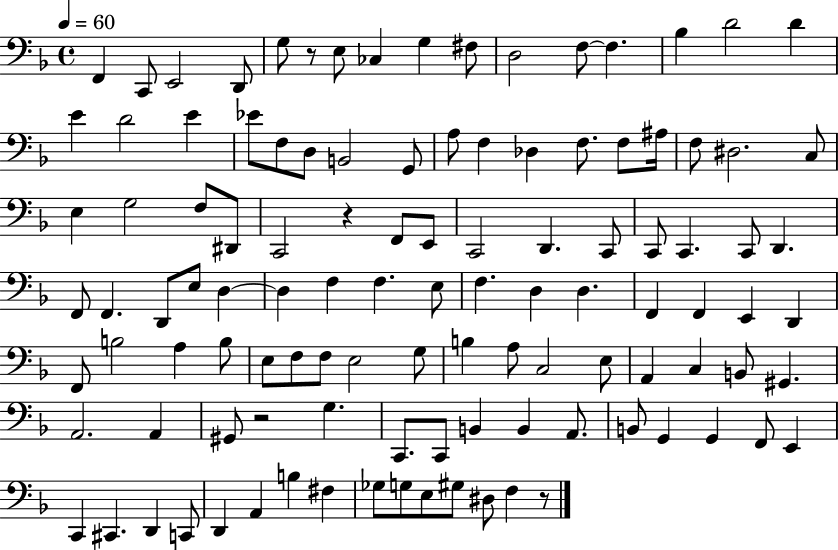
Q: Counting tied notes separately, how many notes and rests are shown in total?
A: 111